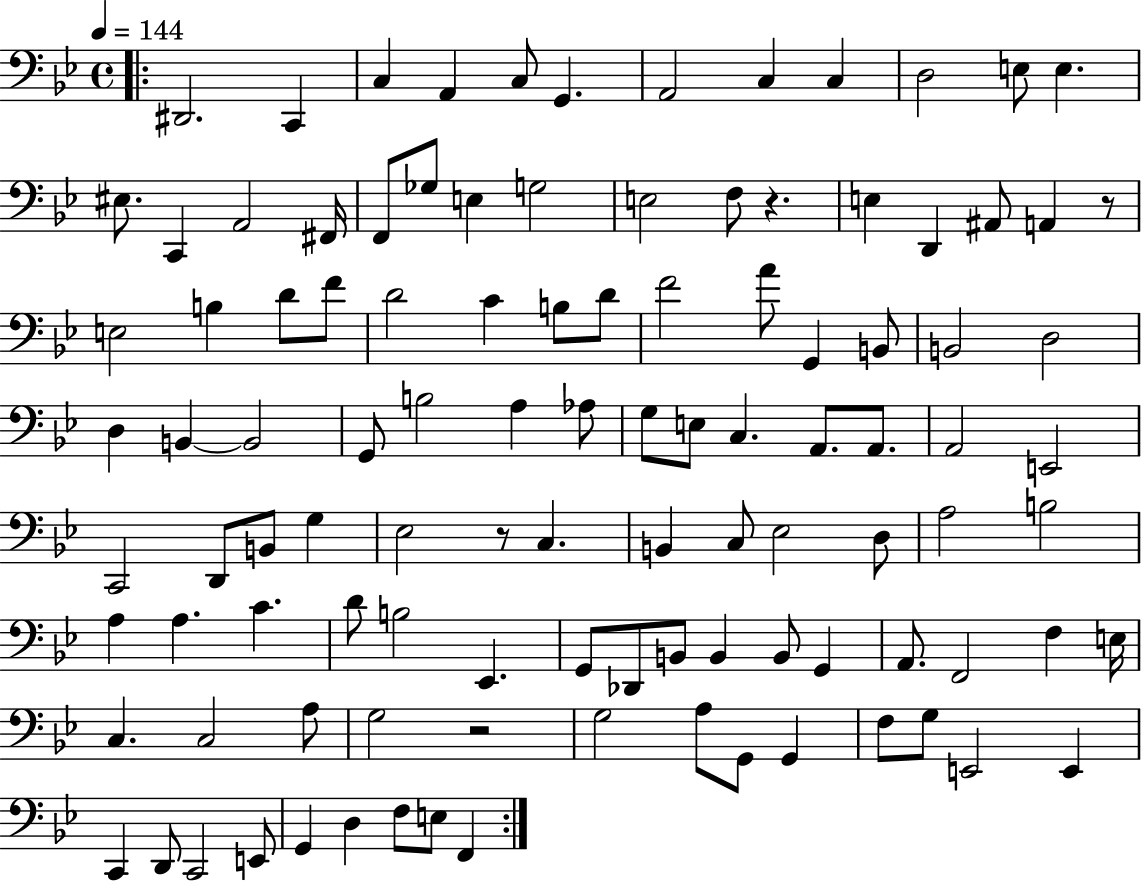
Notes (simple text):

D#2/h. C2/q C3/q A2/q C3/e G2/q. A2/h C3/q C3/q D3/h E3/e E3/q. E#3/e. C2/q A2/h F#2/s F2/e Gb3/e E3/q G3/h E3/h F3/e R/q. E3/q D2/q A#2/e A2/q R/e E3/h B3/q D4/e F4/e D4/h C4/q B3/e D4/e F4/h A4/e G2/q B2/e B2/h D3/h D3/q B2/q B2/h G2/e B3/h A3/q Ab3/e G3/e E3/e C3/q. A2/e. A2/e. A2/h E2/h C2/h D2/e B2/e G3/q Eb3/h R/e C3/q. B2/q C3/e Eb3/h D3/e A3/h B3/h A3/q A3/q. C4/q. D4/e B3/h Eb2/q. G2/e Db2/e B2/e B2/q B2/e G2/q A2/e. F2/h F3/q E3/s C3/q. C3/h A3/e G3/h R/h G3/h A3/e G2/e G2/q F3/e G3/e E2/h E2/q C2/q D2/e C2/h E2/e G2/q D3/q F3/e E3/e F2/q